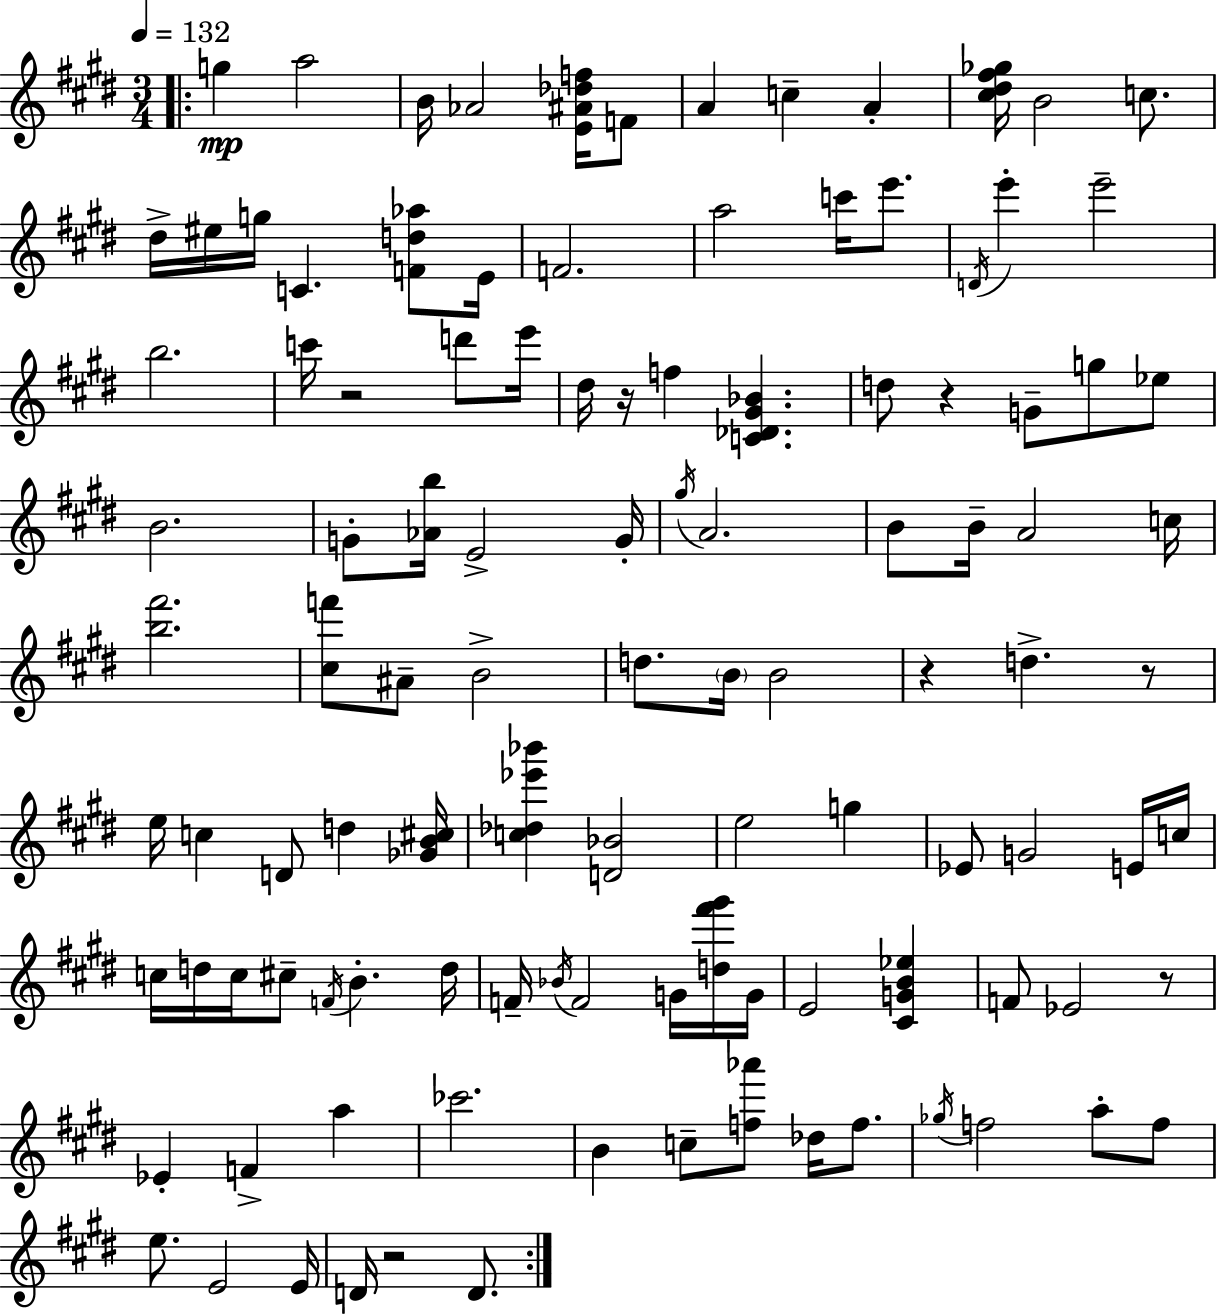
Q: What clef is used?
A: treble